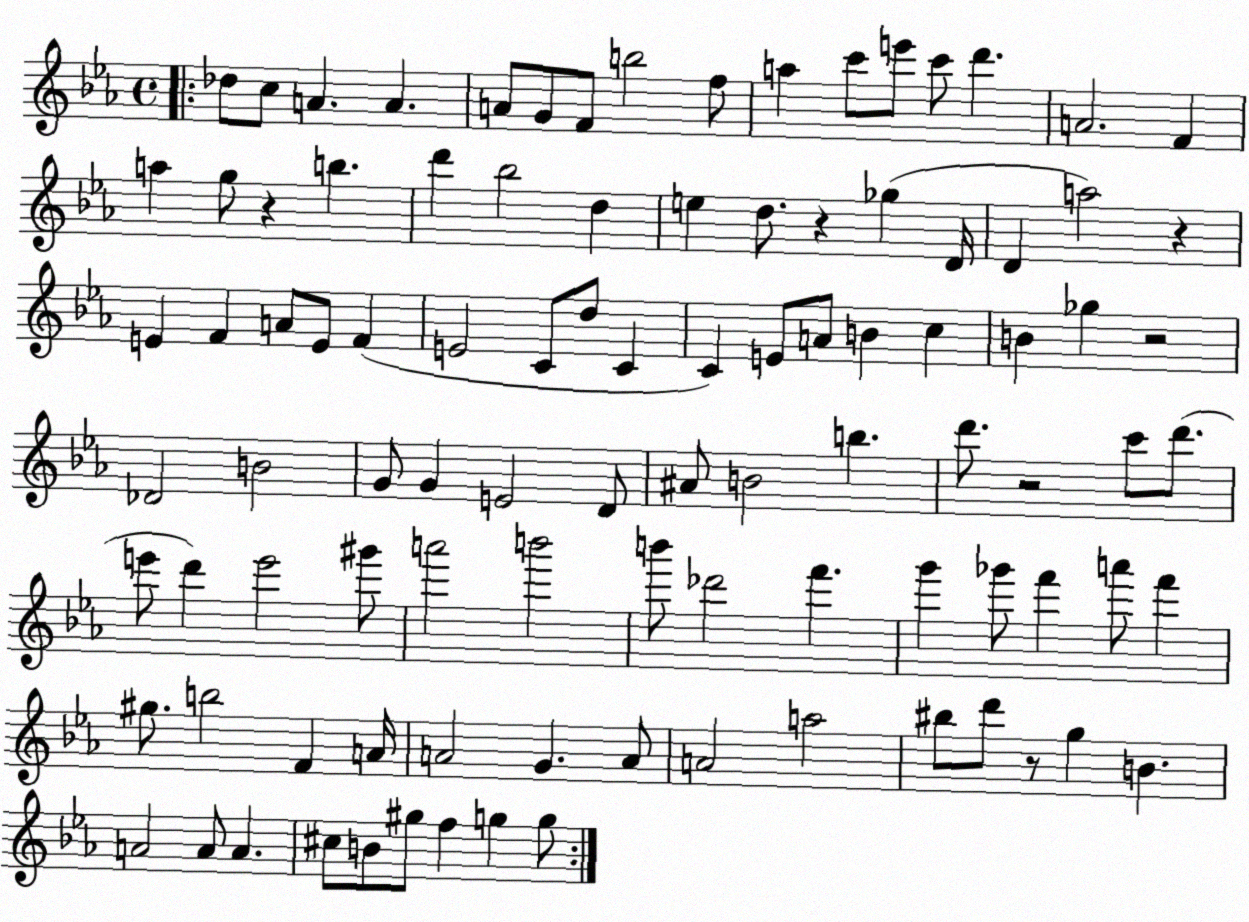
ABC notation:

X:1
T:
M:C
L:1/8
K:Eb
|: _d c =A3 =A3 | =A G F =b4 f | =a2 c' =e' c' d'3 | =A6 F2 |
=a2 g z2 =b3 | d'2 b4 d2 | =e2 d3/2 z2 (_g2 D/2 | D2 =a4) z2 |
=E2 F2 =A =E (F2 | =E4 C d C2 | C2) =E =A =B2 c2 | =B2 _g2 z4 |
_D4 =B4 | G G2 =E4 D | ^A =B4 =b3 | d'3/2 z4 c' (d'3/2 |
=e' d'2) =e'4 ^g' | =a'4 =b'4 | =b' _d'4 f'3 | g'2 _g' f'2 =a' f'2 |
^g3/2 =b4 F2 =A/2 | =A4 G3 =A | =A4 =a4 | ^b d' z g2 =B3 |
=A4 =A =A3 | ^c =B ^g f2 =g2 =g :|